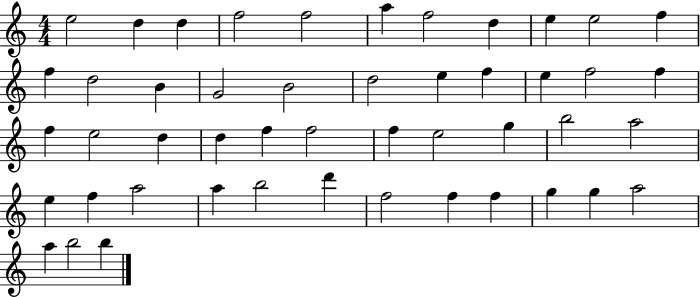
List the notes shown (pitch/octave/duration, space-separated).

E5/h D5/q D5/q F5/h F5/h A5/q F5/h D5/q E5/q E5/h F5/q F5/q D5/h B4/q G4/h B4/h D5/h E5/q F5/q E5/q F5/h F5/q F5/q E5/h D5/q D5/q F5/q F5/h F5/q E5/h G5/q B5/h A5/h E5/q F5/q A5/h A5/q B5/h D6/q F5/h F5/q F5/q G5/q G5/q A5/h A5/q B5/h B5/q